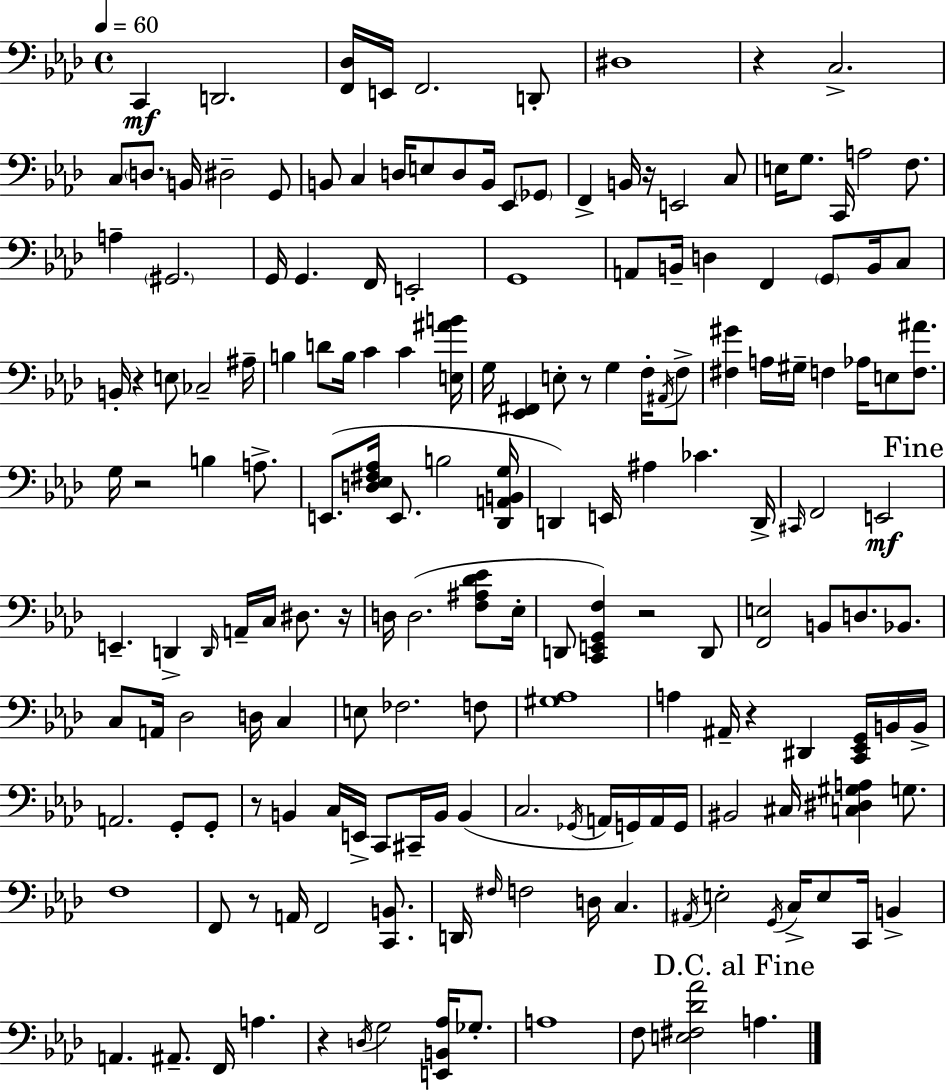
C2/q D2/h. [F2,Db3]/s E2/s F2/h. D2/e D#3/w R/q C3/h. C3/e D3/e. B2/s D#3/h G2/e B2/e C3/q D3/s E3/e D3/e B2/s Eb2/e Gb2/e F2/q B2/s R/s E2/h C3/e E3/s G3/e. C2/s A3/h F3/e. A3/q G#2/h. G2/s G2/q. F2/s E2/h G2/w A2/e B2/s D3/q F2/q G2/e B2/s C3/e B2/s R/q E3/e Cb3/h A#3/s B3/q D4/e B3/s C4/q C4/q [E3,A#4,B4]/s G3/s [Eb2,F#2]/q E3/e R/e G3/q F3/s {A#2/s} F3/e [F#3,G#4]/q A3/s G#3/s F3/q Ab3/s E3/e [F3,A#4]/e. G3/s R/h B3/q A3/e. E2/e. [D3,Eb3,F#3,Ab3]/s E2/e. B3/h [Db2,A2,B2,G3]/s D2/q E2/s A#3/q Cb4/q. D2/s {C#2/s} F2/h E2/h E2/q. D2/q {D2/s} A2/s C3/s D#3/e. R/s D3/s D3/h. [F3,A#3,Db4,Eb4]/e Eb3/s D2/e [C2,E2,G2,F3]/q R/h D2/e [F2,E3]/h B2/e D3/e. Bb2/e. C3/e A2/s Db3/h D3/s C3/q E3/e Fb3/h. F3/e [G#3,Ab3]/w A3/q A#2/s R/q D#2/q [C2,Eb2,G2]/s B2/s B2/s A2/h. G2/e G2/e R/e B2/q C3/s E2/s C2/e C#2/s B2/s B2/q C3/h. {Gb2/s} A2/s G2/s A2/s G2/s B#2/h C#3/s [C3,D#3,G#3,A3]/q G3/e. F3/w F2/e R/e A2/s F2/h [C2,B2]/e. D2/s {F#3/s} F3/h D3/s C3/q. {A#2/s} E3/h {G2/s} C3/s E3/e C2/s B2/q A2/q. A#2/e. F2/s A3/q. R/q {D3/s} G3/h [E2,B2,Ab3]/s Gb3/e. A3/w F3/e [E3,F#3,Db4,Ab4]/h A3/q.